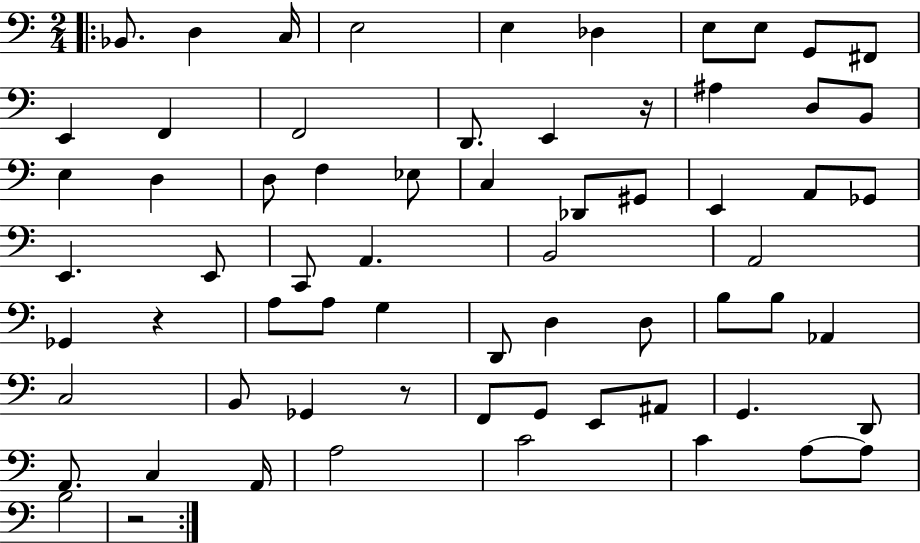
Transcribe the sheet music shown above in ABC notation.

X:1
T:
M:2/4
L:1/8
K:C clef=bass
|: _B,,3/2 D,2 C,/2 | E,4 | E,2 _D,2 | E, E, G,, ^F,, |
E,,2 F,,2 | F,,4 | D,,3/2 E,,2 z/2 | ^A,2 D, B,, |
E,2 D,2 | D, F,2 _E, | C,2 _D,, ^G,, | E,,2 A,, _G,, |
E,,3 E,, | C,, A,,3 | B,,4 | A,,4 |
_G,,2 z2 | A, A, G,2 | D,, D,2 D, | B, B, _A,,2 |
C,4 | B,, _G,,2 z | F,, G,, E,, ^A,, | G,,3 D,, |
A,,3/2 C,2 A,,/2 | A,4 | C4 | C2 A,- A, |
B,4 | z4 :|